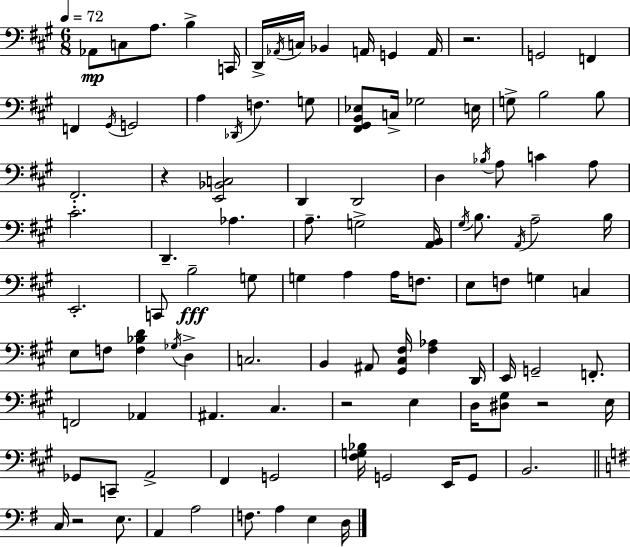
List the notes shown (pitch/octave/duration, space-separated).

Ab2/e C3/e A3/e. B3/q C2/s D2/s {Ab2/s} C3/s Bb2/q A2/s G2/q A2/s R/h. G2/h F2/q F2/q {G#2/s} G2/h A3/q {Db2/s} F3/q. G3/e [F#2,G#2,B2,Eb3]/e C3/s Gb3/h E3/s G3/e B3/h B3/e F#2/h. R/q [E2,Bb2,C3]/h D2/q D2/h D3/q {Bb3/s} A3/e C4/q A3/e C#4/h. D2/q. Ab3/q. A3/e. G3/h [A2,B2]/s {G#3/s} B3/e. {A2/s} A3/h B3/s E2/h. C2/e B3/h G3/e G3/q A3/q A3/s F3/e. E3/e F3/e G3/q C3/q E3/e F3/e [F3,Bb3,D4]/q {Gb3/s} D3/q C3/h. B2/q A#2/e [G#2,C#3,F#3]/s [F#3,Ab3]/q D2/s E2/s G2/h F2/e. F2/h Ab2/q A#2/q. C#3/q. R/h E3/q D3/s [D#3,G#3]/e R/h E3/s Gb2/e C2/e A2/h F#2/q G2/h [F#3,G3,Bb3]/s G2/h E2/s G2/e B2/h. C3/s R/h E3/e. A2/q A3/h F3/e. A3/q E3/q D3/s